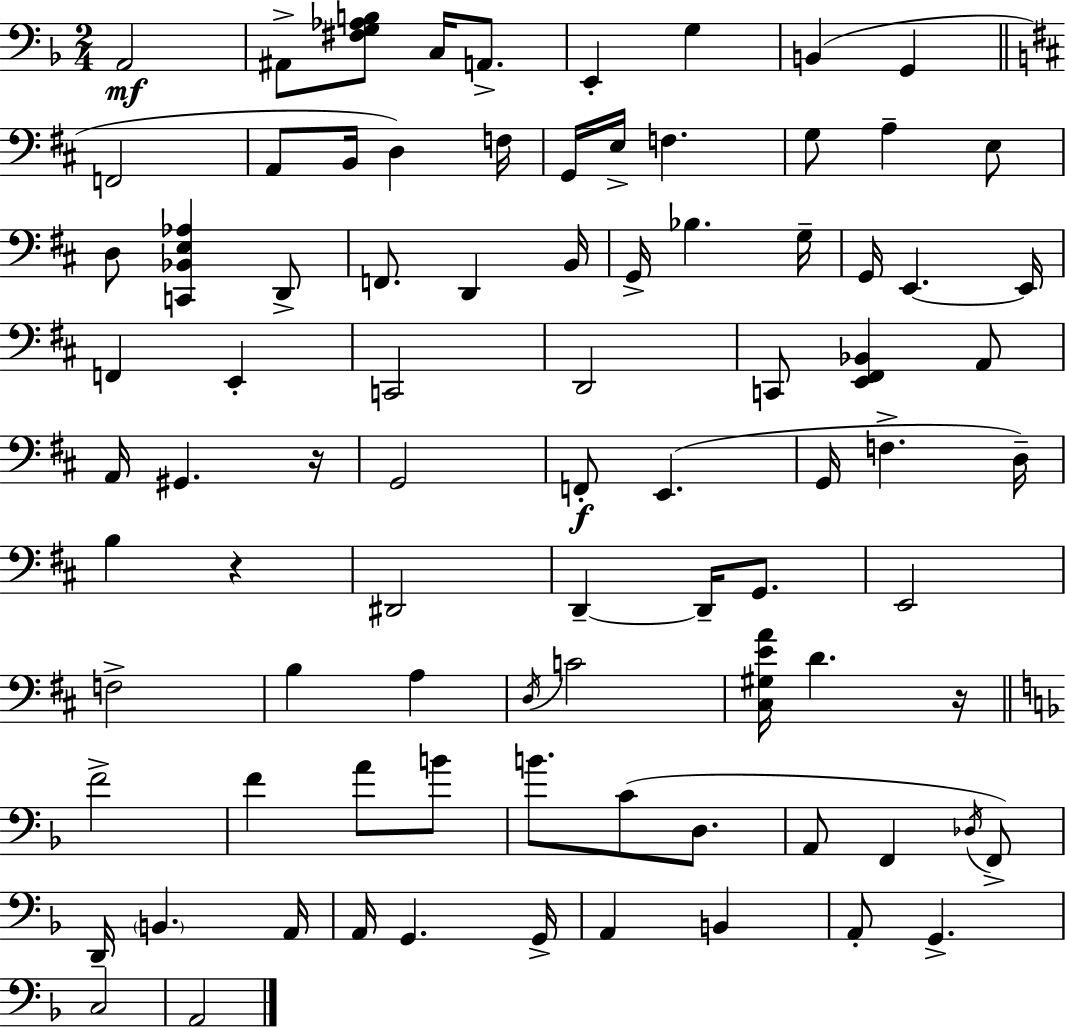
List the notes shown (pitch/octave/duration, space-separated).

A2/h A#2/e [F#3,G3,Ab3,B3]/e C3/s A2/e. E2/q G3/q B2/q G2/q F2/h A2/e B2/s D3/q F3/s G2/s E3/s F3/q. G3/e A3/q E3/e D3/e [C2,Bb2,E3,Ab3]/q D2/e F2/e. D2/q B2/s G2/s Bb3/q. G3/s G2/s E2/q. E2/s F2/q E2/q C2/h D2/h C2/e [E2,F#2,Bb2]/q A2/e A2/s G#2/q. R/s G2/h F2/e E2/q. G2/s F3/q. D3/s B3/q R/q D#2/h D2/q D2/s G2/e. E2/h F3/h B3/q A3/q {D3/s} C4/h [C#3,G#3,E4,A4]/s D4/q. R/s F4/h F4/q A4/e B4/e B4/e. C4/e D3/e. A2/e F2/q {Db3/s} F2/e D2/s B2/q. A2/s A2/s G2/q. G2/s A2/q B2/q A2/e G2/q. C3/h A2/h